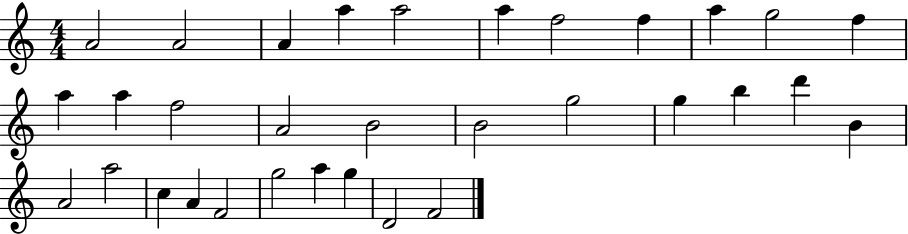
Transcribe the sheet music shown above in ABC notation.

X:1
T:
M:4/4
L:1/8
K:C
A4 A4 | A2 a2 a4 | a2 f4 f2 | a2 g4 f2 |
a2 a2 f4 | A4 B4 | B4 g4 | g2 b2 d'2 B2 |
A4 a4 | c2 A2 F4 | g4 a2 g2 | D4 F4 |]